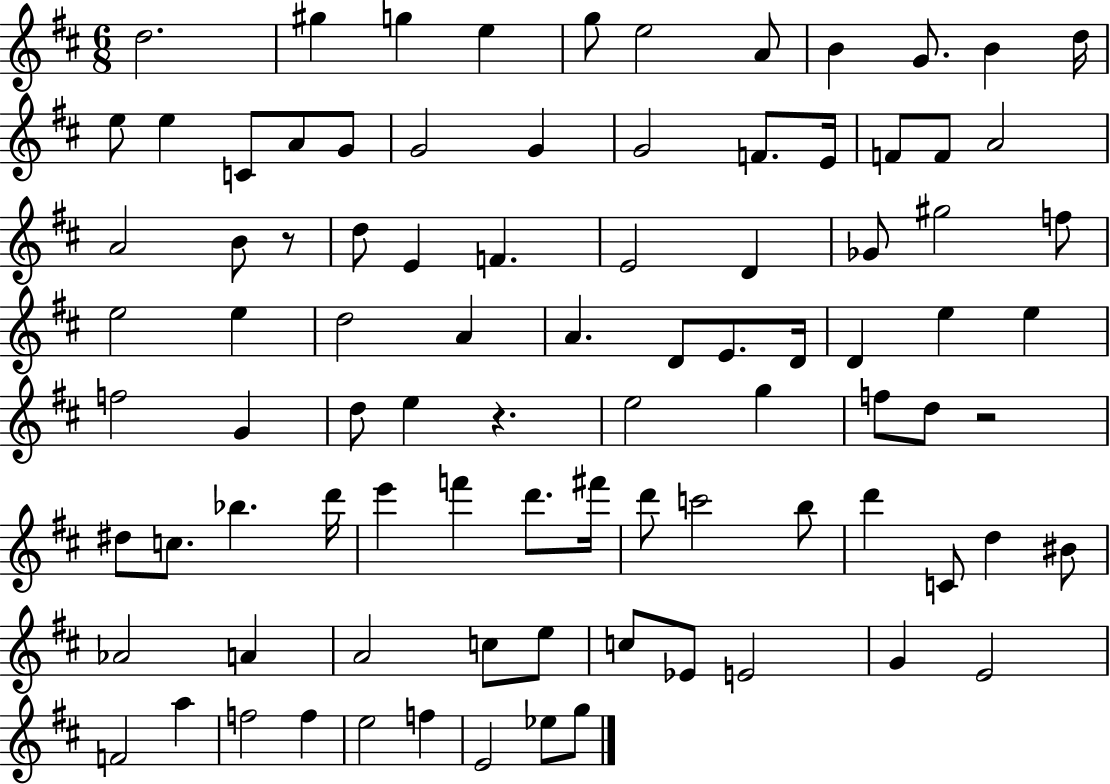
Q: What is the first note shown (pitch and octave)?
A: D5